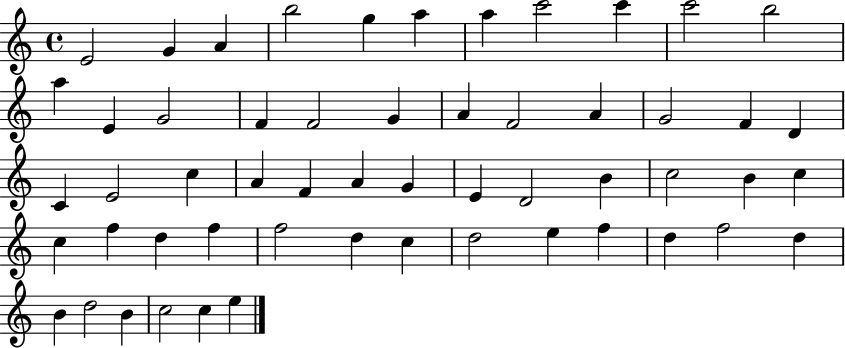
E4/h G4/q A4/q B5/h G5/q A5/q A5/q C6/h C6/q C6/h B5/h A5/q E4/q G4/h F4/q F4/h G4/q A4/q F4/h A4/q G4/h F4/q D4/q C4/q E4/h C5/q A4/q F4/q A4/q G4/q E4/q D4/h B4/q C5/h B4/q C5/q C5/q F5/q D5/q F5/q F5/h D5/q C5/q D5/h E5/q F5/q D5/q F5/h D5/q B4/q D5/h B4/q C5/h C5/q E5/q